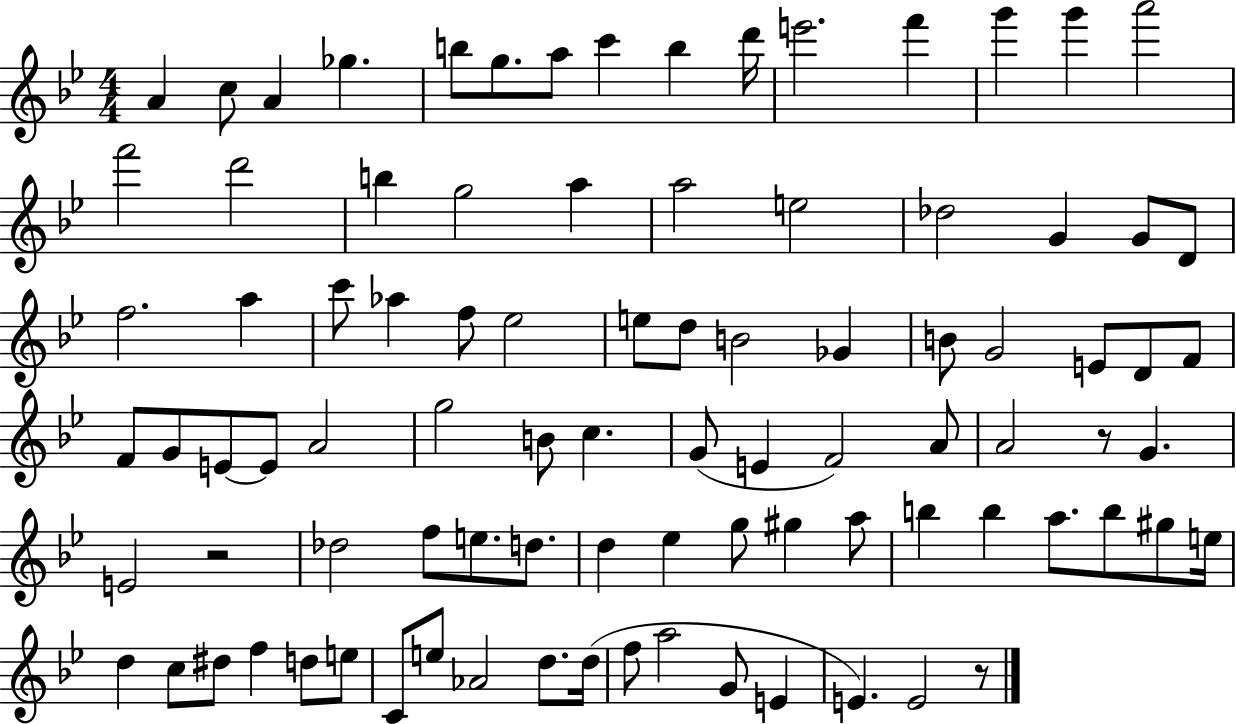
X:1
T:
M:4/4
L:1/8
K:Bb
A2 c A2 _g3 | =b g3/2 a c'2 =b2 d'/2 | =e'6 f'2 | g'2 g'2 a'4 |
f'4 d'4 | =b2 g4 a2 | a4 =e4 | _d4 G2 G =D |
f6 a2 | c' _a2 f e4 | =e d =B4 _G2 | =B G4 =E D F |
F G =E- =E A4 | g4 =B c3 | (G =E2 F4) A | A4 z G3 |
=E4 z4 | _d4 f =e3/2 =d3/2 | d2 e2 g ^g2 a | =b2 =b2 a3/2 =b ^g =e/2 |
d2 c ^d f2 =d =e | C =e _A4 d3/2 (d/2 | f a4 G =E2 | =E3) =E4 z |]